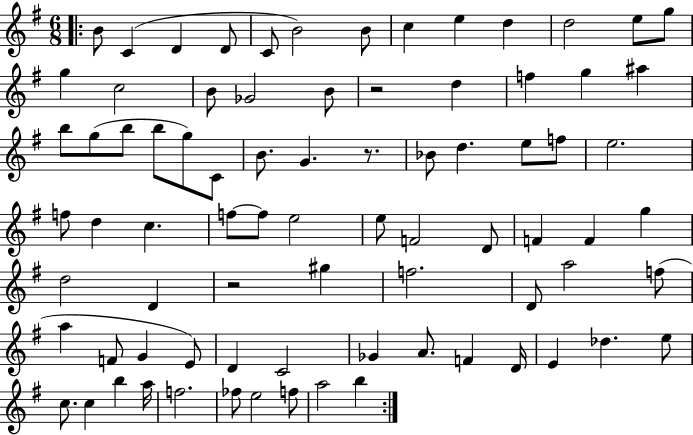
{
  \clef treble
  \numericTimeSignature
  \time 6/8
  \key g \major
  \repeat volta 2 { \bar ".|:" b'8 c'4( d'4 d'8 | c'8 b'2) b'8 | c''4 e''4 d''4 | d''2 e''8 g''8 | \break g''4 c''2 | b'8 ges'2 b'8 | r2 d''4 | f''4 g''4 ais''4 | \break b''8 g''8( b''8 b''8 g''8) c'8 | b'8. g'4. r8. | bes'8 d''4. e''8 f''8 | e''2. | \break f''8 d''4 c''4. | f''8~ f''8 e''2 | e''8 f'2 d'8 | f'4 f'4 g''4 | \break d''2 d'4 | r2 gis''4 | f''2. | d'8 a''2 f''8( | \break a''4 f'8 g'4 e'8) | d'4 c'2 | ges'4 a'8. f'4 d'16 | e'4 des''4. e''8 | \break c''8. c''4 b''4 a''16 | f''2. | fes''8 e''2 f''8 | a''2 b''4 | \break }
}